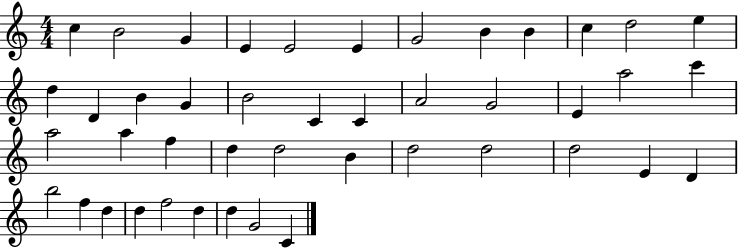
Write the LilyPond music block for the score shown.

{
  \clef treble
  \numericTimeSignature
  \time 4/4
  \key c \major
  c''4 b'2 g'4 | e'4 e'2 e'4 | g'2 b'4 b'4 | c''4 d''2 e''4 | \break d''4 d'4 b'4 g'4 | b'2 c'4 c'4 | a'2 g'2 | e'4 a''2 c'''4 | \break a''2 a''4 f''4 | d''4 d''2 b'4 | d''2 d''2 | d''2 e'4 d'4 | \break b''2 f''4 d''4 | d''4 f''2 d''4 | d''4 g'2 c'4 | \bar "|."
}